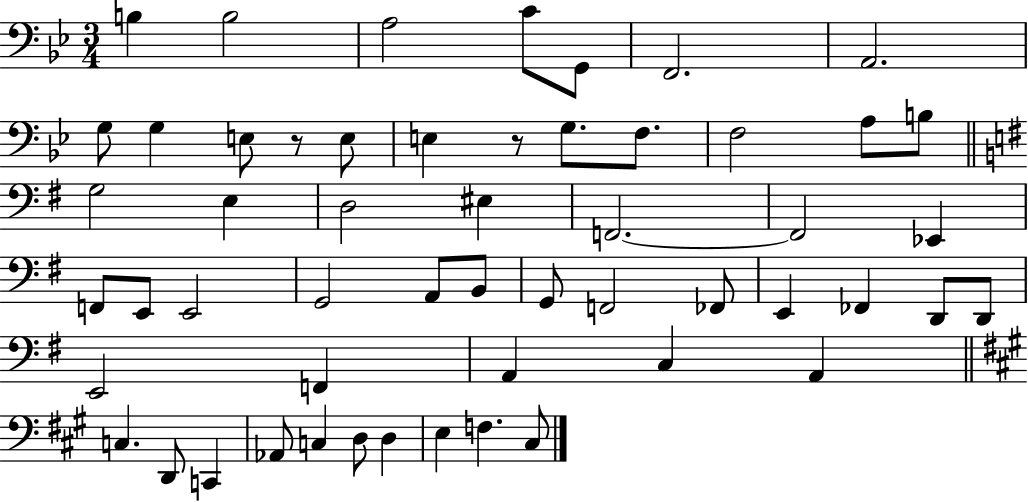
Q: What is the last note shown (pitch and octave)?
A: C#3